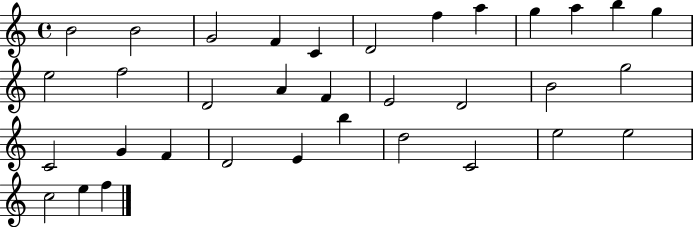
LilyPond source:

{
  \clef treble
  \time 4/4
  \defaultTimeSignature
  \key c \major
  b'2 b'2 | g'2 f'4 c'4 | d'2 f''4 a''4 | g''4 a''4 b''4 g''4 | \break e''2 f''2 | d'2 a'4 f'4 | e'2 d'2 | b'2 g''2 | \break c'2 g'4 f'4 | d'2 e'4 b''4 | d''2 c'2 | e''2 e''2 | \break c''2 e''4 f''4 | \bar "|."
}